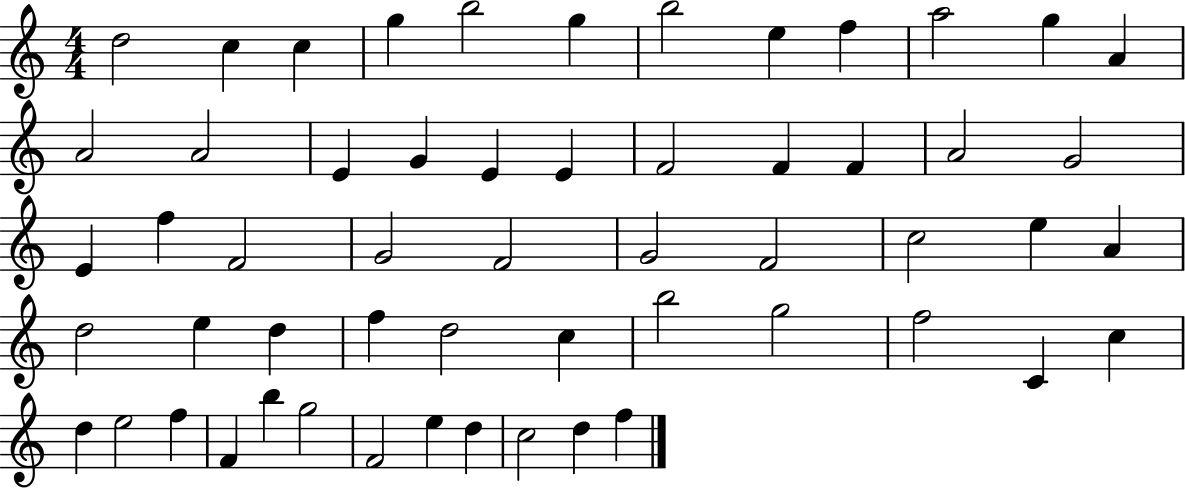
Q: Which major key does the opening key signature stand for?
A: C major